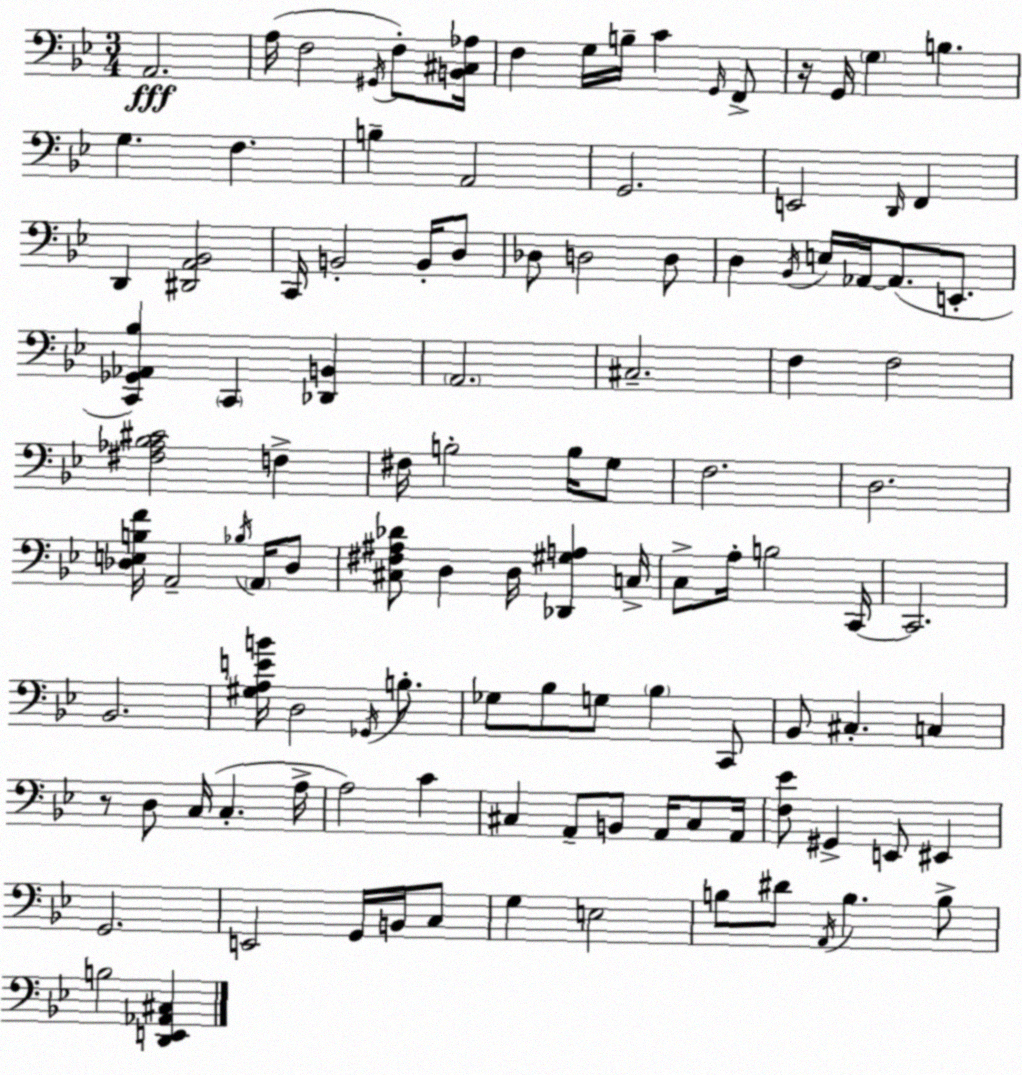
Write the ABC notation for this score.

X:1
T:
M:3/4
L:1/8
K:Gm clef=bass
!fff!A,,6 | (A,/2 F,4 {/^G,,/2} .F,) [=B,,^C,_A,]/2 | F,2 G,/2 !tenuto!=B,/2 C2 {G,,/2} !accent!F,, | z/2 G,,/2 G,2 =B,3 |
G,3 F,3 | !tenuto!=B,2 A,,4 | G,,6 | =E,,4 {D,,/2} F,,2 |
D,,2 [^D,,A,,B,,]4 | C,,/2 .=B,,4 .=B,,/2 D, | _D, =D,4 =D, | D,2 {/B,,/2} =E,/2 _A,,/2- (_A,,3/2 .=E,,3/2 |
[C,,_G,,_A,,B,]2) C,,2 [_D,,=B,,]2 | A,,6 | !tenuto!^C,6 | F,2 F,4 |
[^F,_A,B,^C]4 !accent!=F,2 | ^F,/2 .=B,4 =B,/2 G, | F,6 | D,6 |
[_D,=E,=B,F]/2 !tenuto!A,,4 {/_B,/2} A,,/2 _D, | [^C,^F,^A,_D] =D,2 =D,/2 [_D,,^G,=A,]2 !accent!=C,/2 | !accent!C, .A,/2 =B,4 C,,/2- | C,,6 |
B,,6 | [^G,A,=E=B]/2 D,4 {/_G,,/2} .=B,3/2 | _G, B, =G, B,2 C,, | B,, .^C,3 =C,2 |
z D, (C,/2 .C,3 !accent!A,/2 | A,4) C2 | ^C,2 !tenuto!A,, =B,, A,,/2 ^C, A,,/2 | [F,E] !accent!^G,,2 =E,, ^E,,2 |
G,,6 | =E,,4 G,,/2 =B,,/2 C, | G,2 =E,4 | =B, ^D {/A,,/2} =B,3 !accent!=B, |
=B,4 [D,,=E,,_A,,^C,]2 |]